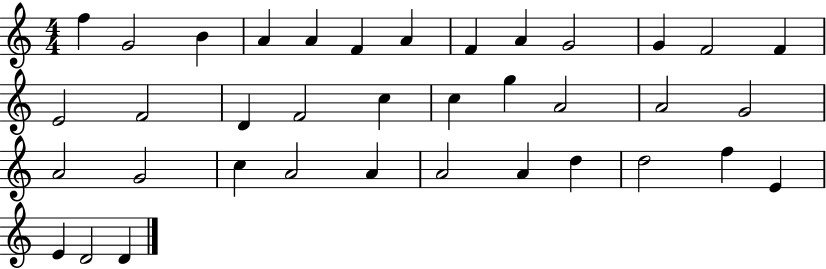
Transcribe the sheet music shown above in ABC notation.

X:1
T:
M:4/4
L:1/8
K:C
f2 G4 B2 | A2 A2 F2 A2 | F2 A2 G4 | G2 F4 F2 |
E4 F4 | D2 F4 c2 | c2 g2 A4 | A4 G4 |
A4 G4 | c2 A4 A2 | A4 A2 d2 | d4 f2 E2 |
E2 D4 D2 |]